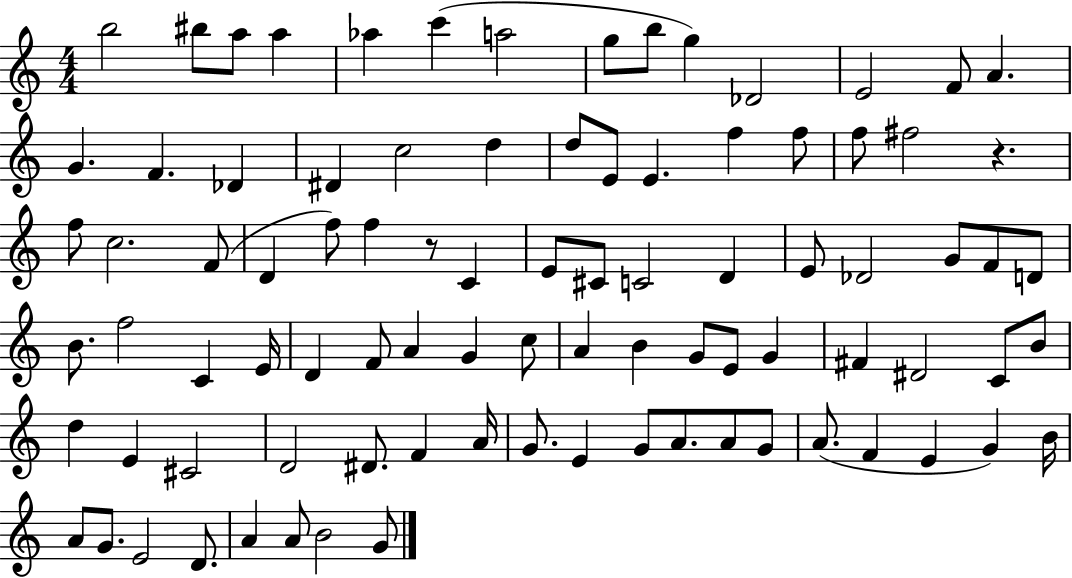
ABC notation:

X:1
T:
M:4/4
L:1/8
K:C
b4 ^b a a2 | _a2 (c'2 =a4 | g b g2) _D4 | E4 F A3 |
G3 F3 _D2 | ^D2 c4 =d2 | d E E3 f2 f | f ^f4 z3 |
f c6 (F | D2 f) f2 z C2 | E ^C =C4 D2 | E _D4 G F =D |
B3/2 f4 C2 E/2 | D2 F A2 G2 c | A2 B2 G E G2 | ^F2 ^D4 C B |
d2 E2 ^C4 | D4 ^D3/2 F2 A/2 | G3/2 E2 G A3/2 A G | (A3/2 F2 E2 G2) B/2 |
A G3/2 E4 D3/2 | A2 A B4 G |]